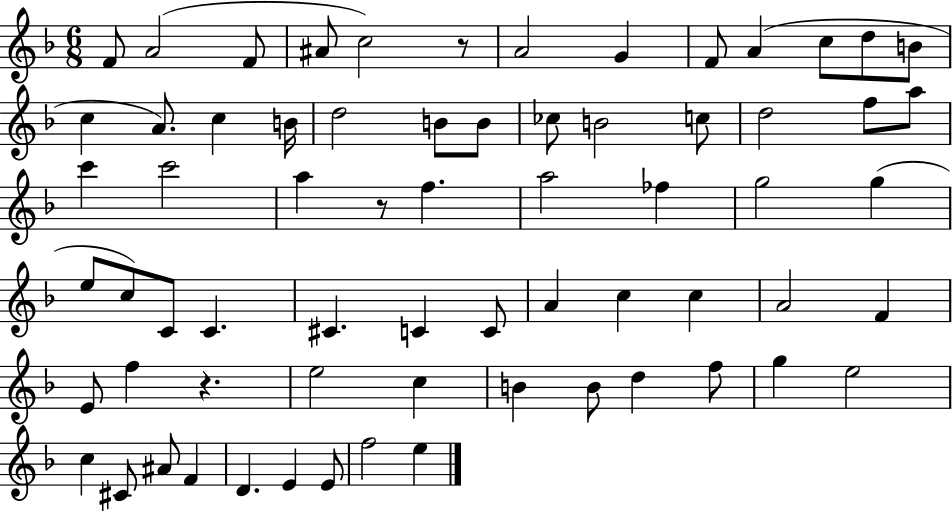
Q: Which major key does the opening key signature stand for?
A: F major